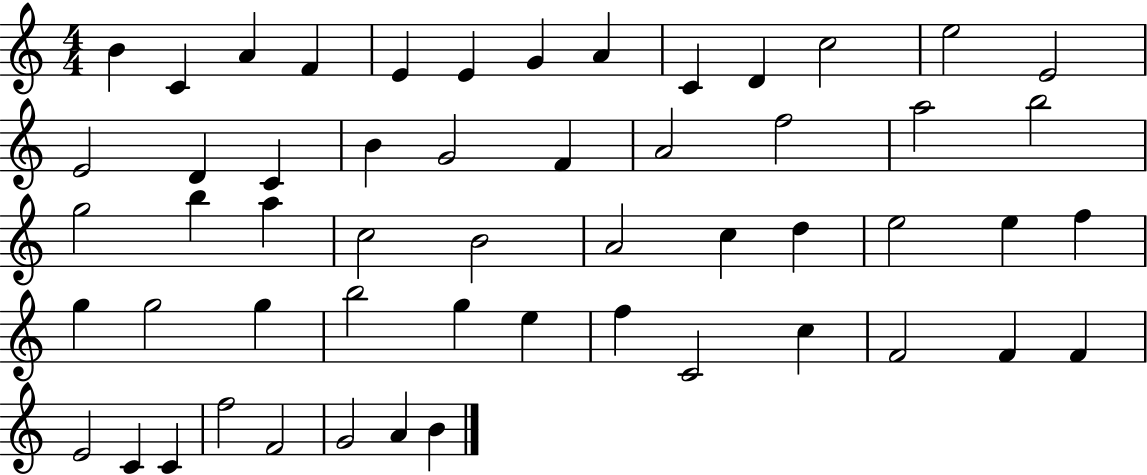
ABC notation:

X:1
T:
M:4/4
L:1/8
K:C
B2 C2 A2 F2 | E2 E2 G2 A2 | C2 D2 c4 | e4 E4 |
E4 D2 C2 | B2 G4 F2 | A4 f4 | a4 b4 |
g4 b2 a2 | c4 B4 | A4 c2 d2 | e4 e2 f2 |
g2 g4 g2 | b4 g2 e2 | f2 C4 c2 | F4 F2 F2 |
E4 C2 C2 | f4 F4 | G4 A2 B2 |]